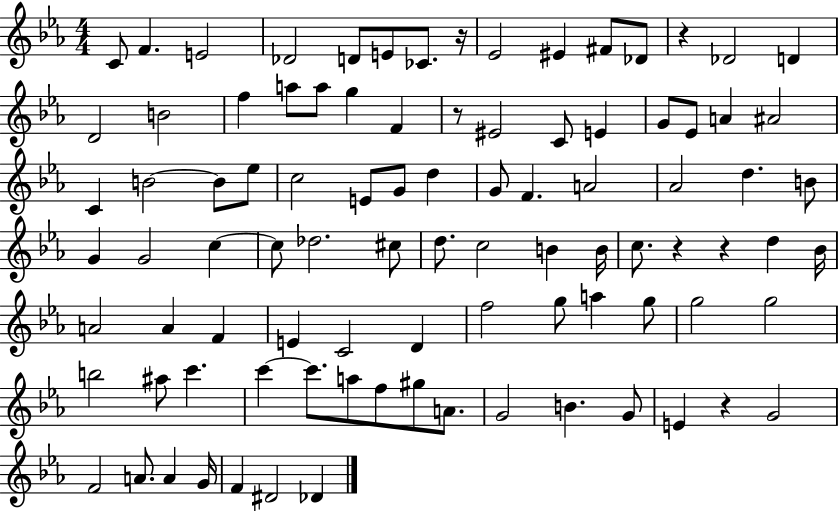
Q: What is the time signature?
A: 4/4